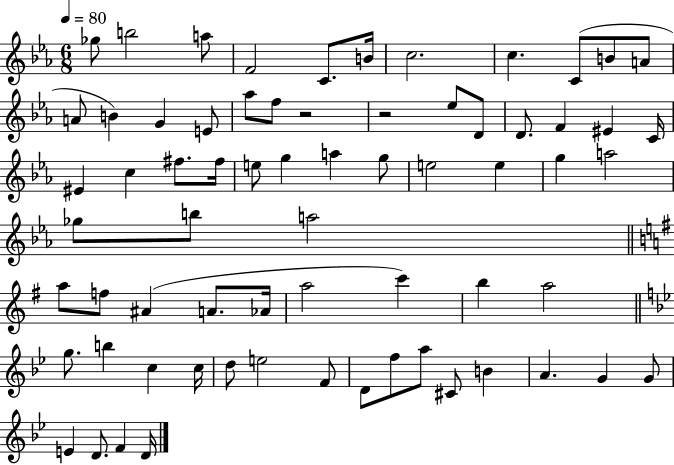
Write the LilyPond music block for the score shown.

{
  \clef treble
  \numericTimeSignature
  \time 6/8
  \key ees \major
  \tempo 4 = 80
  ges''8 b''2 a''8 | f'2 c'8. b'16 | c''2. | c''4. c'8( b'8 a'8 | \break a'8 b'4) g'4 e'8 | aes''8 f''8 r2 | r2 ees''8 d'8 | d'8. f'4 eis'4 c'16 | \break eis'4 c''4 fis''8. fis''16 | e''8 g''4 a''4 g''8 | e''2 e''4 | g''4 a''2 | \break ges''8 b''8 a''2 | \bar "||" \break \key e \minor a''8 f''8 ais'4( a'8. aes'16 | a''2 c'''4) | b''4 a''2 | \bar "||" \break \key bes \major g''8. b''4 c''4 c''16 | d''8 e''2 f'8 | d'8 f''8 a''8 cis'8 b'4 | a'4. g'4 g'8 | \break e'4 d'8. f'4 d'16 | \bar "|."
}